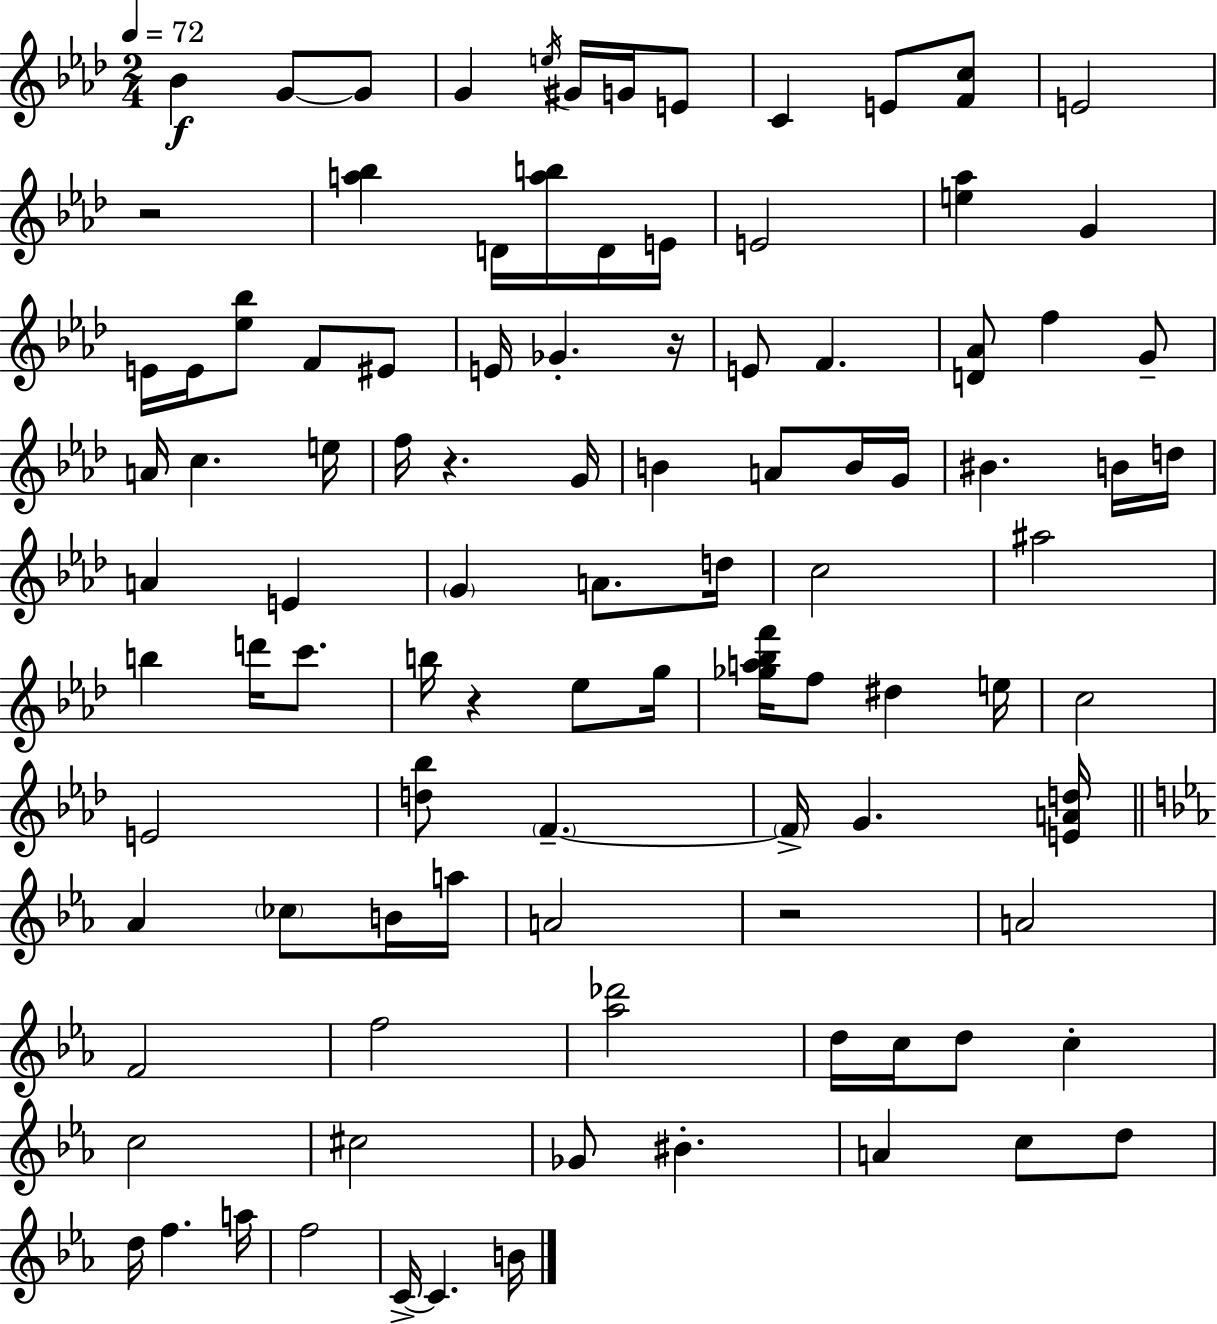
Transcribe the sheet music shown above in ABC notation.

X:1
T:
M:2/4
L:1/8
Q:1/4=72
K:Ab
!f!B2 G- G | G2 {/=e/2} ^G/2 =G/2 =E | C2 =E [Fc] | =E4 |
z4 | [=ab]2 =D/2 [=a=b]/2 =D/2 =E/2 | =E4 | [=ea]2 G2 |
=E/2 =E/2 [_eb] F ^E | =E/2 ._G3 z/2 | =E F3 | [=DA] f2 !tenuto!G |
=A/2 c3 =e/2 | f/2 z3 G/2 | =B2 =A =B/2 G/2 | ^B3 =B/2 =d/2 |
=A2 =E2 | G2 =A3/2 =d/2 | c4 | ^a4 |
=b2 =d'/2 c'3/2 | =b/2 z2 e g/2 | [_g=abf']/2 f ^d2 =e/2 | c4 |
=E4 | [=db] !tenuto!F3- | !accent!F/2 G3 [=E=A=d]/2 ||
K:Eb
A2 _c =B/2 =a/2 | =A4 | z4 | =A4 |
F4 | f4 | [a_d']4 | d/2 c/2 d .c2 |
c4 | ^c4 | _G .^B3 | =A2 c d |
d/2 f3 =a/2 | f4 | !accent!C/2- C3 =B/2 |]